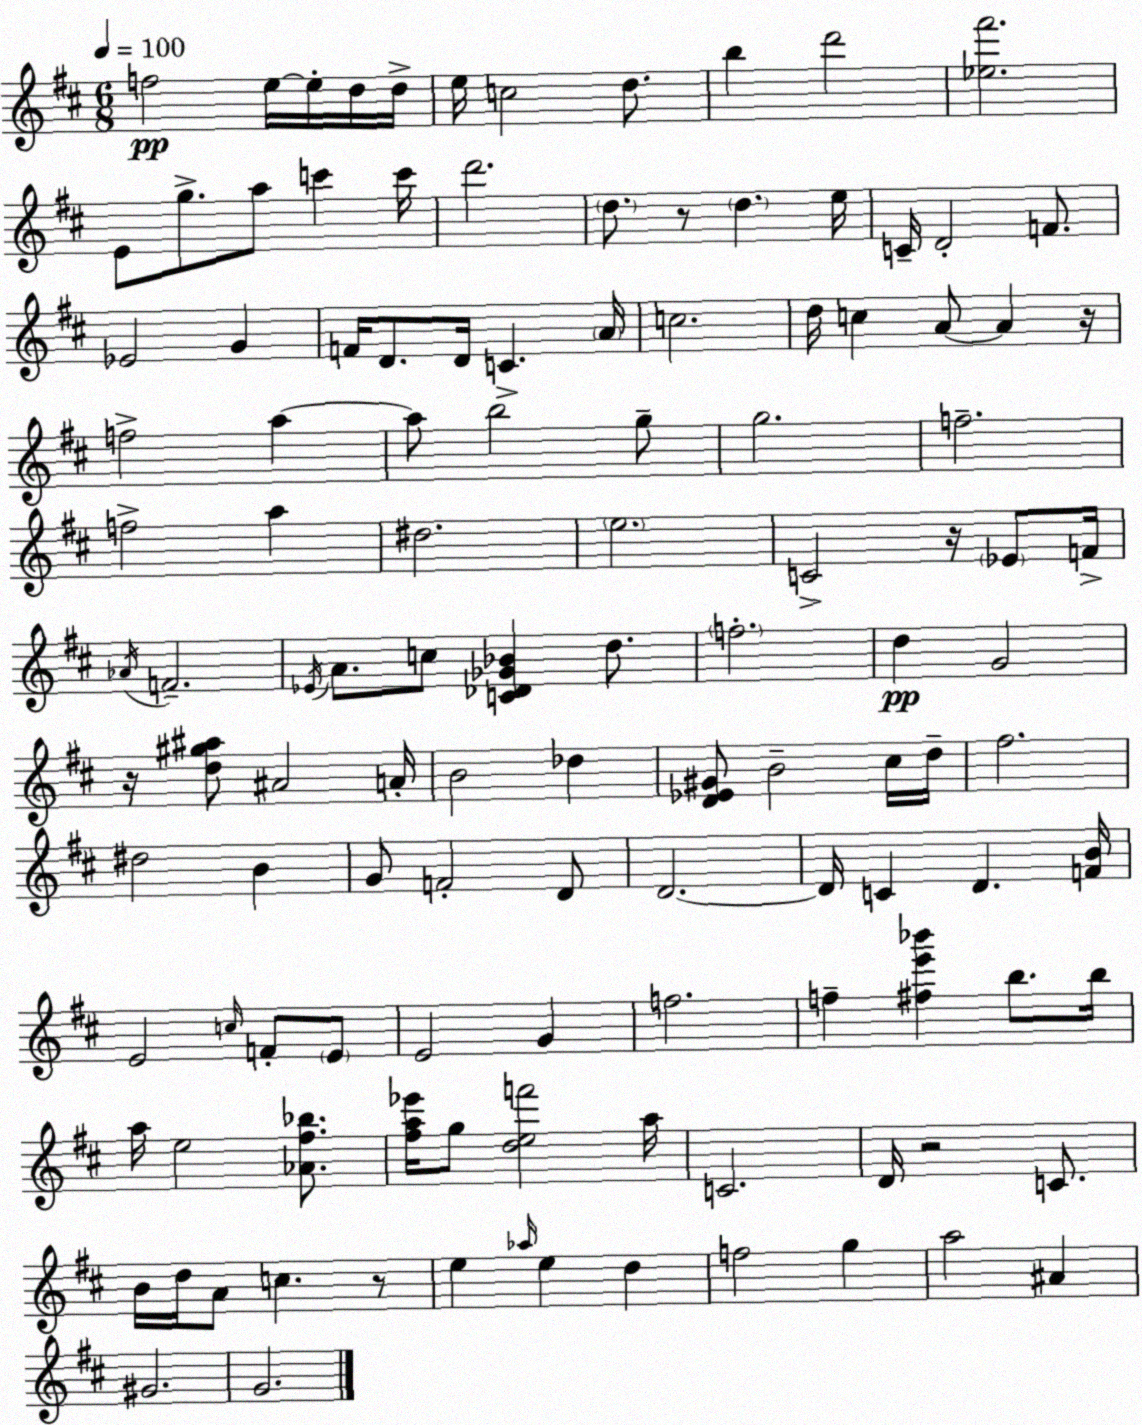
X:1
T:
M:6/8
L:1/8
Q:1/4=100
K:D
!pp!=f4 e/2- .e/2 d/2 !accent!d/2 | e/2 =c4 d3/2 | b2 d'4 | [_ef']6 |
E !accent!g3/2 a =c'2 =c'/2 | d'6 | d3/2 z d3 e/2 | !tenuto!=C/2 .D4 =F3/2 |
_E4 G2 | =F/2 D3/2 D/2 !accent!=C3 A/2 | =c6 | d/2 =c2 A- A2 z/2 |
!accent!=f4 a2- | a b4 !tenuto!g | g6 | !tenuto!=f6 |
!accent!=f4 a2 | ^d6 | e6 | !accent!=C4 z/2 _E !accent!=F/2 |
{/_A/2} !tenuto!=F6 | {/_E/2} A3/2 =c [=C_D_G_B]2 =d3/2 | .=f6 | !pp!d2 G4 |
z/2 [d^g^a] ^A4 .=A/2 | B4 _d2 | [D_E^G] !tenuto!B4 c/2 !tenuto!d/2 | f6 |
^d4 B2 | G .=F4 D | D6- | D/2 =C2 D3 [=FB]/2 |
E4 {=c/2} .=F E | E4 G2 | =f6 | !tenuto!=f2 [^fe'_b']2 =b3/2 =b/2 |
a/2 e4 [_Af_b]3/2 | [fa_e']/2 g [d=e=f']4 a/2 | =C6 | D/2 z4 =C3/2 |
B/2 d/2 A =c3 z | e2 {_a/2} e2 d2 | =f4 g2 | a4 ^A2 |
^G6 | G6 |]